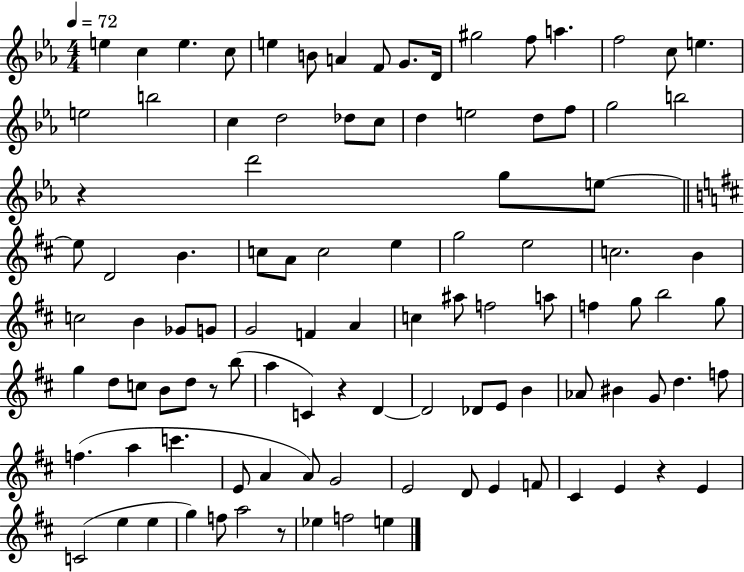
{
  \clef treble
  \numericTimeSignature
  \time 4/4
  \key ees \major
  \tempo 4 = 72
  e''4 c''4 e''4. c''8 | e''4 b'8 a'4 f'8 g'8. d'16 | gis''2 f''8 a''4. | f''2 c''8 e''4. | \break e''2 b''2 | c''4 d''2 des''8 c''8 | d''4 e''2 d''8 f''8 | g''2 b''2 | \break r4 d'''2 g''8 e''8~ | \bar "||" \break \key b \minor e''8 d'2 b'4. | c''8 a'8 c''2 e''4 | g''2 e''2 | c''2. b'4 | \break c''2 b'4 ges'8 g'8 | g'2 f'4 a'4 | c''4 ais''8 f''2 a''8 | f''4 g''8 b''2 g''8 | \break g''4 d''8 c''8 b'8 d''8 r8 b''8( | a''4 c'4) r4 d'4~ | d'2 des'8 e'8 b'4 | aes'8 bis'4 g'8 d''4. f''8 | \break f''4.( a''4 c'''4. | e'8 a'4 a'8) g'2 | e'2 d'8 e'4 f'8 | cis'4 e'4 r4 e'4 | \break c'2( e''4 e''4 | g''4) f''8 a''2 r8 | ees''4 f''2 e''4 | \bar "|."
}